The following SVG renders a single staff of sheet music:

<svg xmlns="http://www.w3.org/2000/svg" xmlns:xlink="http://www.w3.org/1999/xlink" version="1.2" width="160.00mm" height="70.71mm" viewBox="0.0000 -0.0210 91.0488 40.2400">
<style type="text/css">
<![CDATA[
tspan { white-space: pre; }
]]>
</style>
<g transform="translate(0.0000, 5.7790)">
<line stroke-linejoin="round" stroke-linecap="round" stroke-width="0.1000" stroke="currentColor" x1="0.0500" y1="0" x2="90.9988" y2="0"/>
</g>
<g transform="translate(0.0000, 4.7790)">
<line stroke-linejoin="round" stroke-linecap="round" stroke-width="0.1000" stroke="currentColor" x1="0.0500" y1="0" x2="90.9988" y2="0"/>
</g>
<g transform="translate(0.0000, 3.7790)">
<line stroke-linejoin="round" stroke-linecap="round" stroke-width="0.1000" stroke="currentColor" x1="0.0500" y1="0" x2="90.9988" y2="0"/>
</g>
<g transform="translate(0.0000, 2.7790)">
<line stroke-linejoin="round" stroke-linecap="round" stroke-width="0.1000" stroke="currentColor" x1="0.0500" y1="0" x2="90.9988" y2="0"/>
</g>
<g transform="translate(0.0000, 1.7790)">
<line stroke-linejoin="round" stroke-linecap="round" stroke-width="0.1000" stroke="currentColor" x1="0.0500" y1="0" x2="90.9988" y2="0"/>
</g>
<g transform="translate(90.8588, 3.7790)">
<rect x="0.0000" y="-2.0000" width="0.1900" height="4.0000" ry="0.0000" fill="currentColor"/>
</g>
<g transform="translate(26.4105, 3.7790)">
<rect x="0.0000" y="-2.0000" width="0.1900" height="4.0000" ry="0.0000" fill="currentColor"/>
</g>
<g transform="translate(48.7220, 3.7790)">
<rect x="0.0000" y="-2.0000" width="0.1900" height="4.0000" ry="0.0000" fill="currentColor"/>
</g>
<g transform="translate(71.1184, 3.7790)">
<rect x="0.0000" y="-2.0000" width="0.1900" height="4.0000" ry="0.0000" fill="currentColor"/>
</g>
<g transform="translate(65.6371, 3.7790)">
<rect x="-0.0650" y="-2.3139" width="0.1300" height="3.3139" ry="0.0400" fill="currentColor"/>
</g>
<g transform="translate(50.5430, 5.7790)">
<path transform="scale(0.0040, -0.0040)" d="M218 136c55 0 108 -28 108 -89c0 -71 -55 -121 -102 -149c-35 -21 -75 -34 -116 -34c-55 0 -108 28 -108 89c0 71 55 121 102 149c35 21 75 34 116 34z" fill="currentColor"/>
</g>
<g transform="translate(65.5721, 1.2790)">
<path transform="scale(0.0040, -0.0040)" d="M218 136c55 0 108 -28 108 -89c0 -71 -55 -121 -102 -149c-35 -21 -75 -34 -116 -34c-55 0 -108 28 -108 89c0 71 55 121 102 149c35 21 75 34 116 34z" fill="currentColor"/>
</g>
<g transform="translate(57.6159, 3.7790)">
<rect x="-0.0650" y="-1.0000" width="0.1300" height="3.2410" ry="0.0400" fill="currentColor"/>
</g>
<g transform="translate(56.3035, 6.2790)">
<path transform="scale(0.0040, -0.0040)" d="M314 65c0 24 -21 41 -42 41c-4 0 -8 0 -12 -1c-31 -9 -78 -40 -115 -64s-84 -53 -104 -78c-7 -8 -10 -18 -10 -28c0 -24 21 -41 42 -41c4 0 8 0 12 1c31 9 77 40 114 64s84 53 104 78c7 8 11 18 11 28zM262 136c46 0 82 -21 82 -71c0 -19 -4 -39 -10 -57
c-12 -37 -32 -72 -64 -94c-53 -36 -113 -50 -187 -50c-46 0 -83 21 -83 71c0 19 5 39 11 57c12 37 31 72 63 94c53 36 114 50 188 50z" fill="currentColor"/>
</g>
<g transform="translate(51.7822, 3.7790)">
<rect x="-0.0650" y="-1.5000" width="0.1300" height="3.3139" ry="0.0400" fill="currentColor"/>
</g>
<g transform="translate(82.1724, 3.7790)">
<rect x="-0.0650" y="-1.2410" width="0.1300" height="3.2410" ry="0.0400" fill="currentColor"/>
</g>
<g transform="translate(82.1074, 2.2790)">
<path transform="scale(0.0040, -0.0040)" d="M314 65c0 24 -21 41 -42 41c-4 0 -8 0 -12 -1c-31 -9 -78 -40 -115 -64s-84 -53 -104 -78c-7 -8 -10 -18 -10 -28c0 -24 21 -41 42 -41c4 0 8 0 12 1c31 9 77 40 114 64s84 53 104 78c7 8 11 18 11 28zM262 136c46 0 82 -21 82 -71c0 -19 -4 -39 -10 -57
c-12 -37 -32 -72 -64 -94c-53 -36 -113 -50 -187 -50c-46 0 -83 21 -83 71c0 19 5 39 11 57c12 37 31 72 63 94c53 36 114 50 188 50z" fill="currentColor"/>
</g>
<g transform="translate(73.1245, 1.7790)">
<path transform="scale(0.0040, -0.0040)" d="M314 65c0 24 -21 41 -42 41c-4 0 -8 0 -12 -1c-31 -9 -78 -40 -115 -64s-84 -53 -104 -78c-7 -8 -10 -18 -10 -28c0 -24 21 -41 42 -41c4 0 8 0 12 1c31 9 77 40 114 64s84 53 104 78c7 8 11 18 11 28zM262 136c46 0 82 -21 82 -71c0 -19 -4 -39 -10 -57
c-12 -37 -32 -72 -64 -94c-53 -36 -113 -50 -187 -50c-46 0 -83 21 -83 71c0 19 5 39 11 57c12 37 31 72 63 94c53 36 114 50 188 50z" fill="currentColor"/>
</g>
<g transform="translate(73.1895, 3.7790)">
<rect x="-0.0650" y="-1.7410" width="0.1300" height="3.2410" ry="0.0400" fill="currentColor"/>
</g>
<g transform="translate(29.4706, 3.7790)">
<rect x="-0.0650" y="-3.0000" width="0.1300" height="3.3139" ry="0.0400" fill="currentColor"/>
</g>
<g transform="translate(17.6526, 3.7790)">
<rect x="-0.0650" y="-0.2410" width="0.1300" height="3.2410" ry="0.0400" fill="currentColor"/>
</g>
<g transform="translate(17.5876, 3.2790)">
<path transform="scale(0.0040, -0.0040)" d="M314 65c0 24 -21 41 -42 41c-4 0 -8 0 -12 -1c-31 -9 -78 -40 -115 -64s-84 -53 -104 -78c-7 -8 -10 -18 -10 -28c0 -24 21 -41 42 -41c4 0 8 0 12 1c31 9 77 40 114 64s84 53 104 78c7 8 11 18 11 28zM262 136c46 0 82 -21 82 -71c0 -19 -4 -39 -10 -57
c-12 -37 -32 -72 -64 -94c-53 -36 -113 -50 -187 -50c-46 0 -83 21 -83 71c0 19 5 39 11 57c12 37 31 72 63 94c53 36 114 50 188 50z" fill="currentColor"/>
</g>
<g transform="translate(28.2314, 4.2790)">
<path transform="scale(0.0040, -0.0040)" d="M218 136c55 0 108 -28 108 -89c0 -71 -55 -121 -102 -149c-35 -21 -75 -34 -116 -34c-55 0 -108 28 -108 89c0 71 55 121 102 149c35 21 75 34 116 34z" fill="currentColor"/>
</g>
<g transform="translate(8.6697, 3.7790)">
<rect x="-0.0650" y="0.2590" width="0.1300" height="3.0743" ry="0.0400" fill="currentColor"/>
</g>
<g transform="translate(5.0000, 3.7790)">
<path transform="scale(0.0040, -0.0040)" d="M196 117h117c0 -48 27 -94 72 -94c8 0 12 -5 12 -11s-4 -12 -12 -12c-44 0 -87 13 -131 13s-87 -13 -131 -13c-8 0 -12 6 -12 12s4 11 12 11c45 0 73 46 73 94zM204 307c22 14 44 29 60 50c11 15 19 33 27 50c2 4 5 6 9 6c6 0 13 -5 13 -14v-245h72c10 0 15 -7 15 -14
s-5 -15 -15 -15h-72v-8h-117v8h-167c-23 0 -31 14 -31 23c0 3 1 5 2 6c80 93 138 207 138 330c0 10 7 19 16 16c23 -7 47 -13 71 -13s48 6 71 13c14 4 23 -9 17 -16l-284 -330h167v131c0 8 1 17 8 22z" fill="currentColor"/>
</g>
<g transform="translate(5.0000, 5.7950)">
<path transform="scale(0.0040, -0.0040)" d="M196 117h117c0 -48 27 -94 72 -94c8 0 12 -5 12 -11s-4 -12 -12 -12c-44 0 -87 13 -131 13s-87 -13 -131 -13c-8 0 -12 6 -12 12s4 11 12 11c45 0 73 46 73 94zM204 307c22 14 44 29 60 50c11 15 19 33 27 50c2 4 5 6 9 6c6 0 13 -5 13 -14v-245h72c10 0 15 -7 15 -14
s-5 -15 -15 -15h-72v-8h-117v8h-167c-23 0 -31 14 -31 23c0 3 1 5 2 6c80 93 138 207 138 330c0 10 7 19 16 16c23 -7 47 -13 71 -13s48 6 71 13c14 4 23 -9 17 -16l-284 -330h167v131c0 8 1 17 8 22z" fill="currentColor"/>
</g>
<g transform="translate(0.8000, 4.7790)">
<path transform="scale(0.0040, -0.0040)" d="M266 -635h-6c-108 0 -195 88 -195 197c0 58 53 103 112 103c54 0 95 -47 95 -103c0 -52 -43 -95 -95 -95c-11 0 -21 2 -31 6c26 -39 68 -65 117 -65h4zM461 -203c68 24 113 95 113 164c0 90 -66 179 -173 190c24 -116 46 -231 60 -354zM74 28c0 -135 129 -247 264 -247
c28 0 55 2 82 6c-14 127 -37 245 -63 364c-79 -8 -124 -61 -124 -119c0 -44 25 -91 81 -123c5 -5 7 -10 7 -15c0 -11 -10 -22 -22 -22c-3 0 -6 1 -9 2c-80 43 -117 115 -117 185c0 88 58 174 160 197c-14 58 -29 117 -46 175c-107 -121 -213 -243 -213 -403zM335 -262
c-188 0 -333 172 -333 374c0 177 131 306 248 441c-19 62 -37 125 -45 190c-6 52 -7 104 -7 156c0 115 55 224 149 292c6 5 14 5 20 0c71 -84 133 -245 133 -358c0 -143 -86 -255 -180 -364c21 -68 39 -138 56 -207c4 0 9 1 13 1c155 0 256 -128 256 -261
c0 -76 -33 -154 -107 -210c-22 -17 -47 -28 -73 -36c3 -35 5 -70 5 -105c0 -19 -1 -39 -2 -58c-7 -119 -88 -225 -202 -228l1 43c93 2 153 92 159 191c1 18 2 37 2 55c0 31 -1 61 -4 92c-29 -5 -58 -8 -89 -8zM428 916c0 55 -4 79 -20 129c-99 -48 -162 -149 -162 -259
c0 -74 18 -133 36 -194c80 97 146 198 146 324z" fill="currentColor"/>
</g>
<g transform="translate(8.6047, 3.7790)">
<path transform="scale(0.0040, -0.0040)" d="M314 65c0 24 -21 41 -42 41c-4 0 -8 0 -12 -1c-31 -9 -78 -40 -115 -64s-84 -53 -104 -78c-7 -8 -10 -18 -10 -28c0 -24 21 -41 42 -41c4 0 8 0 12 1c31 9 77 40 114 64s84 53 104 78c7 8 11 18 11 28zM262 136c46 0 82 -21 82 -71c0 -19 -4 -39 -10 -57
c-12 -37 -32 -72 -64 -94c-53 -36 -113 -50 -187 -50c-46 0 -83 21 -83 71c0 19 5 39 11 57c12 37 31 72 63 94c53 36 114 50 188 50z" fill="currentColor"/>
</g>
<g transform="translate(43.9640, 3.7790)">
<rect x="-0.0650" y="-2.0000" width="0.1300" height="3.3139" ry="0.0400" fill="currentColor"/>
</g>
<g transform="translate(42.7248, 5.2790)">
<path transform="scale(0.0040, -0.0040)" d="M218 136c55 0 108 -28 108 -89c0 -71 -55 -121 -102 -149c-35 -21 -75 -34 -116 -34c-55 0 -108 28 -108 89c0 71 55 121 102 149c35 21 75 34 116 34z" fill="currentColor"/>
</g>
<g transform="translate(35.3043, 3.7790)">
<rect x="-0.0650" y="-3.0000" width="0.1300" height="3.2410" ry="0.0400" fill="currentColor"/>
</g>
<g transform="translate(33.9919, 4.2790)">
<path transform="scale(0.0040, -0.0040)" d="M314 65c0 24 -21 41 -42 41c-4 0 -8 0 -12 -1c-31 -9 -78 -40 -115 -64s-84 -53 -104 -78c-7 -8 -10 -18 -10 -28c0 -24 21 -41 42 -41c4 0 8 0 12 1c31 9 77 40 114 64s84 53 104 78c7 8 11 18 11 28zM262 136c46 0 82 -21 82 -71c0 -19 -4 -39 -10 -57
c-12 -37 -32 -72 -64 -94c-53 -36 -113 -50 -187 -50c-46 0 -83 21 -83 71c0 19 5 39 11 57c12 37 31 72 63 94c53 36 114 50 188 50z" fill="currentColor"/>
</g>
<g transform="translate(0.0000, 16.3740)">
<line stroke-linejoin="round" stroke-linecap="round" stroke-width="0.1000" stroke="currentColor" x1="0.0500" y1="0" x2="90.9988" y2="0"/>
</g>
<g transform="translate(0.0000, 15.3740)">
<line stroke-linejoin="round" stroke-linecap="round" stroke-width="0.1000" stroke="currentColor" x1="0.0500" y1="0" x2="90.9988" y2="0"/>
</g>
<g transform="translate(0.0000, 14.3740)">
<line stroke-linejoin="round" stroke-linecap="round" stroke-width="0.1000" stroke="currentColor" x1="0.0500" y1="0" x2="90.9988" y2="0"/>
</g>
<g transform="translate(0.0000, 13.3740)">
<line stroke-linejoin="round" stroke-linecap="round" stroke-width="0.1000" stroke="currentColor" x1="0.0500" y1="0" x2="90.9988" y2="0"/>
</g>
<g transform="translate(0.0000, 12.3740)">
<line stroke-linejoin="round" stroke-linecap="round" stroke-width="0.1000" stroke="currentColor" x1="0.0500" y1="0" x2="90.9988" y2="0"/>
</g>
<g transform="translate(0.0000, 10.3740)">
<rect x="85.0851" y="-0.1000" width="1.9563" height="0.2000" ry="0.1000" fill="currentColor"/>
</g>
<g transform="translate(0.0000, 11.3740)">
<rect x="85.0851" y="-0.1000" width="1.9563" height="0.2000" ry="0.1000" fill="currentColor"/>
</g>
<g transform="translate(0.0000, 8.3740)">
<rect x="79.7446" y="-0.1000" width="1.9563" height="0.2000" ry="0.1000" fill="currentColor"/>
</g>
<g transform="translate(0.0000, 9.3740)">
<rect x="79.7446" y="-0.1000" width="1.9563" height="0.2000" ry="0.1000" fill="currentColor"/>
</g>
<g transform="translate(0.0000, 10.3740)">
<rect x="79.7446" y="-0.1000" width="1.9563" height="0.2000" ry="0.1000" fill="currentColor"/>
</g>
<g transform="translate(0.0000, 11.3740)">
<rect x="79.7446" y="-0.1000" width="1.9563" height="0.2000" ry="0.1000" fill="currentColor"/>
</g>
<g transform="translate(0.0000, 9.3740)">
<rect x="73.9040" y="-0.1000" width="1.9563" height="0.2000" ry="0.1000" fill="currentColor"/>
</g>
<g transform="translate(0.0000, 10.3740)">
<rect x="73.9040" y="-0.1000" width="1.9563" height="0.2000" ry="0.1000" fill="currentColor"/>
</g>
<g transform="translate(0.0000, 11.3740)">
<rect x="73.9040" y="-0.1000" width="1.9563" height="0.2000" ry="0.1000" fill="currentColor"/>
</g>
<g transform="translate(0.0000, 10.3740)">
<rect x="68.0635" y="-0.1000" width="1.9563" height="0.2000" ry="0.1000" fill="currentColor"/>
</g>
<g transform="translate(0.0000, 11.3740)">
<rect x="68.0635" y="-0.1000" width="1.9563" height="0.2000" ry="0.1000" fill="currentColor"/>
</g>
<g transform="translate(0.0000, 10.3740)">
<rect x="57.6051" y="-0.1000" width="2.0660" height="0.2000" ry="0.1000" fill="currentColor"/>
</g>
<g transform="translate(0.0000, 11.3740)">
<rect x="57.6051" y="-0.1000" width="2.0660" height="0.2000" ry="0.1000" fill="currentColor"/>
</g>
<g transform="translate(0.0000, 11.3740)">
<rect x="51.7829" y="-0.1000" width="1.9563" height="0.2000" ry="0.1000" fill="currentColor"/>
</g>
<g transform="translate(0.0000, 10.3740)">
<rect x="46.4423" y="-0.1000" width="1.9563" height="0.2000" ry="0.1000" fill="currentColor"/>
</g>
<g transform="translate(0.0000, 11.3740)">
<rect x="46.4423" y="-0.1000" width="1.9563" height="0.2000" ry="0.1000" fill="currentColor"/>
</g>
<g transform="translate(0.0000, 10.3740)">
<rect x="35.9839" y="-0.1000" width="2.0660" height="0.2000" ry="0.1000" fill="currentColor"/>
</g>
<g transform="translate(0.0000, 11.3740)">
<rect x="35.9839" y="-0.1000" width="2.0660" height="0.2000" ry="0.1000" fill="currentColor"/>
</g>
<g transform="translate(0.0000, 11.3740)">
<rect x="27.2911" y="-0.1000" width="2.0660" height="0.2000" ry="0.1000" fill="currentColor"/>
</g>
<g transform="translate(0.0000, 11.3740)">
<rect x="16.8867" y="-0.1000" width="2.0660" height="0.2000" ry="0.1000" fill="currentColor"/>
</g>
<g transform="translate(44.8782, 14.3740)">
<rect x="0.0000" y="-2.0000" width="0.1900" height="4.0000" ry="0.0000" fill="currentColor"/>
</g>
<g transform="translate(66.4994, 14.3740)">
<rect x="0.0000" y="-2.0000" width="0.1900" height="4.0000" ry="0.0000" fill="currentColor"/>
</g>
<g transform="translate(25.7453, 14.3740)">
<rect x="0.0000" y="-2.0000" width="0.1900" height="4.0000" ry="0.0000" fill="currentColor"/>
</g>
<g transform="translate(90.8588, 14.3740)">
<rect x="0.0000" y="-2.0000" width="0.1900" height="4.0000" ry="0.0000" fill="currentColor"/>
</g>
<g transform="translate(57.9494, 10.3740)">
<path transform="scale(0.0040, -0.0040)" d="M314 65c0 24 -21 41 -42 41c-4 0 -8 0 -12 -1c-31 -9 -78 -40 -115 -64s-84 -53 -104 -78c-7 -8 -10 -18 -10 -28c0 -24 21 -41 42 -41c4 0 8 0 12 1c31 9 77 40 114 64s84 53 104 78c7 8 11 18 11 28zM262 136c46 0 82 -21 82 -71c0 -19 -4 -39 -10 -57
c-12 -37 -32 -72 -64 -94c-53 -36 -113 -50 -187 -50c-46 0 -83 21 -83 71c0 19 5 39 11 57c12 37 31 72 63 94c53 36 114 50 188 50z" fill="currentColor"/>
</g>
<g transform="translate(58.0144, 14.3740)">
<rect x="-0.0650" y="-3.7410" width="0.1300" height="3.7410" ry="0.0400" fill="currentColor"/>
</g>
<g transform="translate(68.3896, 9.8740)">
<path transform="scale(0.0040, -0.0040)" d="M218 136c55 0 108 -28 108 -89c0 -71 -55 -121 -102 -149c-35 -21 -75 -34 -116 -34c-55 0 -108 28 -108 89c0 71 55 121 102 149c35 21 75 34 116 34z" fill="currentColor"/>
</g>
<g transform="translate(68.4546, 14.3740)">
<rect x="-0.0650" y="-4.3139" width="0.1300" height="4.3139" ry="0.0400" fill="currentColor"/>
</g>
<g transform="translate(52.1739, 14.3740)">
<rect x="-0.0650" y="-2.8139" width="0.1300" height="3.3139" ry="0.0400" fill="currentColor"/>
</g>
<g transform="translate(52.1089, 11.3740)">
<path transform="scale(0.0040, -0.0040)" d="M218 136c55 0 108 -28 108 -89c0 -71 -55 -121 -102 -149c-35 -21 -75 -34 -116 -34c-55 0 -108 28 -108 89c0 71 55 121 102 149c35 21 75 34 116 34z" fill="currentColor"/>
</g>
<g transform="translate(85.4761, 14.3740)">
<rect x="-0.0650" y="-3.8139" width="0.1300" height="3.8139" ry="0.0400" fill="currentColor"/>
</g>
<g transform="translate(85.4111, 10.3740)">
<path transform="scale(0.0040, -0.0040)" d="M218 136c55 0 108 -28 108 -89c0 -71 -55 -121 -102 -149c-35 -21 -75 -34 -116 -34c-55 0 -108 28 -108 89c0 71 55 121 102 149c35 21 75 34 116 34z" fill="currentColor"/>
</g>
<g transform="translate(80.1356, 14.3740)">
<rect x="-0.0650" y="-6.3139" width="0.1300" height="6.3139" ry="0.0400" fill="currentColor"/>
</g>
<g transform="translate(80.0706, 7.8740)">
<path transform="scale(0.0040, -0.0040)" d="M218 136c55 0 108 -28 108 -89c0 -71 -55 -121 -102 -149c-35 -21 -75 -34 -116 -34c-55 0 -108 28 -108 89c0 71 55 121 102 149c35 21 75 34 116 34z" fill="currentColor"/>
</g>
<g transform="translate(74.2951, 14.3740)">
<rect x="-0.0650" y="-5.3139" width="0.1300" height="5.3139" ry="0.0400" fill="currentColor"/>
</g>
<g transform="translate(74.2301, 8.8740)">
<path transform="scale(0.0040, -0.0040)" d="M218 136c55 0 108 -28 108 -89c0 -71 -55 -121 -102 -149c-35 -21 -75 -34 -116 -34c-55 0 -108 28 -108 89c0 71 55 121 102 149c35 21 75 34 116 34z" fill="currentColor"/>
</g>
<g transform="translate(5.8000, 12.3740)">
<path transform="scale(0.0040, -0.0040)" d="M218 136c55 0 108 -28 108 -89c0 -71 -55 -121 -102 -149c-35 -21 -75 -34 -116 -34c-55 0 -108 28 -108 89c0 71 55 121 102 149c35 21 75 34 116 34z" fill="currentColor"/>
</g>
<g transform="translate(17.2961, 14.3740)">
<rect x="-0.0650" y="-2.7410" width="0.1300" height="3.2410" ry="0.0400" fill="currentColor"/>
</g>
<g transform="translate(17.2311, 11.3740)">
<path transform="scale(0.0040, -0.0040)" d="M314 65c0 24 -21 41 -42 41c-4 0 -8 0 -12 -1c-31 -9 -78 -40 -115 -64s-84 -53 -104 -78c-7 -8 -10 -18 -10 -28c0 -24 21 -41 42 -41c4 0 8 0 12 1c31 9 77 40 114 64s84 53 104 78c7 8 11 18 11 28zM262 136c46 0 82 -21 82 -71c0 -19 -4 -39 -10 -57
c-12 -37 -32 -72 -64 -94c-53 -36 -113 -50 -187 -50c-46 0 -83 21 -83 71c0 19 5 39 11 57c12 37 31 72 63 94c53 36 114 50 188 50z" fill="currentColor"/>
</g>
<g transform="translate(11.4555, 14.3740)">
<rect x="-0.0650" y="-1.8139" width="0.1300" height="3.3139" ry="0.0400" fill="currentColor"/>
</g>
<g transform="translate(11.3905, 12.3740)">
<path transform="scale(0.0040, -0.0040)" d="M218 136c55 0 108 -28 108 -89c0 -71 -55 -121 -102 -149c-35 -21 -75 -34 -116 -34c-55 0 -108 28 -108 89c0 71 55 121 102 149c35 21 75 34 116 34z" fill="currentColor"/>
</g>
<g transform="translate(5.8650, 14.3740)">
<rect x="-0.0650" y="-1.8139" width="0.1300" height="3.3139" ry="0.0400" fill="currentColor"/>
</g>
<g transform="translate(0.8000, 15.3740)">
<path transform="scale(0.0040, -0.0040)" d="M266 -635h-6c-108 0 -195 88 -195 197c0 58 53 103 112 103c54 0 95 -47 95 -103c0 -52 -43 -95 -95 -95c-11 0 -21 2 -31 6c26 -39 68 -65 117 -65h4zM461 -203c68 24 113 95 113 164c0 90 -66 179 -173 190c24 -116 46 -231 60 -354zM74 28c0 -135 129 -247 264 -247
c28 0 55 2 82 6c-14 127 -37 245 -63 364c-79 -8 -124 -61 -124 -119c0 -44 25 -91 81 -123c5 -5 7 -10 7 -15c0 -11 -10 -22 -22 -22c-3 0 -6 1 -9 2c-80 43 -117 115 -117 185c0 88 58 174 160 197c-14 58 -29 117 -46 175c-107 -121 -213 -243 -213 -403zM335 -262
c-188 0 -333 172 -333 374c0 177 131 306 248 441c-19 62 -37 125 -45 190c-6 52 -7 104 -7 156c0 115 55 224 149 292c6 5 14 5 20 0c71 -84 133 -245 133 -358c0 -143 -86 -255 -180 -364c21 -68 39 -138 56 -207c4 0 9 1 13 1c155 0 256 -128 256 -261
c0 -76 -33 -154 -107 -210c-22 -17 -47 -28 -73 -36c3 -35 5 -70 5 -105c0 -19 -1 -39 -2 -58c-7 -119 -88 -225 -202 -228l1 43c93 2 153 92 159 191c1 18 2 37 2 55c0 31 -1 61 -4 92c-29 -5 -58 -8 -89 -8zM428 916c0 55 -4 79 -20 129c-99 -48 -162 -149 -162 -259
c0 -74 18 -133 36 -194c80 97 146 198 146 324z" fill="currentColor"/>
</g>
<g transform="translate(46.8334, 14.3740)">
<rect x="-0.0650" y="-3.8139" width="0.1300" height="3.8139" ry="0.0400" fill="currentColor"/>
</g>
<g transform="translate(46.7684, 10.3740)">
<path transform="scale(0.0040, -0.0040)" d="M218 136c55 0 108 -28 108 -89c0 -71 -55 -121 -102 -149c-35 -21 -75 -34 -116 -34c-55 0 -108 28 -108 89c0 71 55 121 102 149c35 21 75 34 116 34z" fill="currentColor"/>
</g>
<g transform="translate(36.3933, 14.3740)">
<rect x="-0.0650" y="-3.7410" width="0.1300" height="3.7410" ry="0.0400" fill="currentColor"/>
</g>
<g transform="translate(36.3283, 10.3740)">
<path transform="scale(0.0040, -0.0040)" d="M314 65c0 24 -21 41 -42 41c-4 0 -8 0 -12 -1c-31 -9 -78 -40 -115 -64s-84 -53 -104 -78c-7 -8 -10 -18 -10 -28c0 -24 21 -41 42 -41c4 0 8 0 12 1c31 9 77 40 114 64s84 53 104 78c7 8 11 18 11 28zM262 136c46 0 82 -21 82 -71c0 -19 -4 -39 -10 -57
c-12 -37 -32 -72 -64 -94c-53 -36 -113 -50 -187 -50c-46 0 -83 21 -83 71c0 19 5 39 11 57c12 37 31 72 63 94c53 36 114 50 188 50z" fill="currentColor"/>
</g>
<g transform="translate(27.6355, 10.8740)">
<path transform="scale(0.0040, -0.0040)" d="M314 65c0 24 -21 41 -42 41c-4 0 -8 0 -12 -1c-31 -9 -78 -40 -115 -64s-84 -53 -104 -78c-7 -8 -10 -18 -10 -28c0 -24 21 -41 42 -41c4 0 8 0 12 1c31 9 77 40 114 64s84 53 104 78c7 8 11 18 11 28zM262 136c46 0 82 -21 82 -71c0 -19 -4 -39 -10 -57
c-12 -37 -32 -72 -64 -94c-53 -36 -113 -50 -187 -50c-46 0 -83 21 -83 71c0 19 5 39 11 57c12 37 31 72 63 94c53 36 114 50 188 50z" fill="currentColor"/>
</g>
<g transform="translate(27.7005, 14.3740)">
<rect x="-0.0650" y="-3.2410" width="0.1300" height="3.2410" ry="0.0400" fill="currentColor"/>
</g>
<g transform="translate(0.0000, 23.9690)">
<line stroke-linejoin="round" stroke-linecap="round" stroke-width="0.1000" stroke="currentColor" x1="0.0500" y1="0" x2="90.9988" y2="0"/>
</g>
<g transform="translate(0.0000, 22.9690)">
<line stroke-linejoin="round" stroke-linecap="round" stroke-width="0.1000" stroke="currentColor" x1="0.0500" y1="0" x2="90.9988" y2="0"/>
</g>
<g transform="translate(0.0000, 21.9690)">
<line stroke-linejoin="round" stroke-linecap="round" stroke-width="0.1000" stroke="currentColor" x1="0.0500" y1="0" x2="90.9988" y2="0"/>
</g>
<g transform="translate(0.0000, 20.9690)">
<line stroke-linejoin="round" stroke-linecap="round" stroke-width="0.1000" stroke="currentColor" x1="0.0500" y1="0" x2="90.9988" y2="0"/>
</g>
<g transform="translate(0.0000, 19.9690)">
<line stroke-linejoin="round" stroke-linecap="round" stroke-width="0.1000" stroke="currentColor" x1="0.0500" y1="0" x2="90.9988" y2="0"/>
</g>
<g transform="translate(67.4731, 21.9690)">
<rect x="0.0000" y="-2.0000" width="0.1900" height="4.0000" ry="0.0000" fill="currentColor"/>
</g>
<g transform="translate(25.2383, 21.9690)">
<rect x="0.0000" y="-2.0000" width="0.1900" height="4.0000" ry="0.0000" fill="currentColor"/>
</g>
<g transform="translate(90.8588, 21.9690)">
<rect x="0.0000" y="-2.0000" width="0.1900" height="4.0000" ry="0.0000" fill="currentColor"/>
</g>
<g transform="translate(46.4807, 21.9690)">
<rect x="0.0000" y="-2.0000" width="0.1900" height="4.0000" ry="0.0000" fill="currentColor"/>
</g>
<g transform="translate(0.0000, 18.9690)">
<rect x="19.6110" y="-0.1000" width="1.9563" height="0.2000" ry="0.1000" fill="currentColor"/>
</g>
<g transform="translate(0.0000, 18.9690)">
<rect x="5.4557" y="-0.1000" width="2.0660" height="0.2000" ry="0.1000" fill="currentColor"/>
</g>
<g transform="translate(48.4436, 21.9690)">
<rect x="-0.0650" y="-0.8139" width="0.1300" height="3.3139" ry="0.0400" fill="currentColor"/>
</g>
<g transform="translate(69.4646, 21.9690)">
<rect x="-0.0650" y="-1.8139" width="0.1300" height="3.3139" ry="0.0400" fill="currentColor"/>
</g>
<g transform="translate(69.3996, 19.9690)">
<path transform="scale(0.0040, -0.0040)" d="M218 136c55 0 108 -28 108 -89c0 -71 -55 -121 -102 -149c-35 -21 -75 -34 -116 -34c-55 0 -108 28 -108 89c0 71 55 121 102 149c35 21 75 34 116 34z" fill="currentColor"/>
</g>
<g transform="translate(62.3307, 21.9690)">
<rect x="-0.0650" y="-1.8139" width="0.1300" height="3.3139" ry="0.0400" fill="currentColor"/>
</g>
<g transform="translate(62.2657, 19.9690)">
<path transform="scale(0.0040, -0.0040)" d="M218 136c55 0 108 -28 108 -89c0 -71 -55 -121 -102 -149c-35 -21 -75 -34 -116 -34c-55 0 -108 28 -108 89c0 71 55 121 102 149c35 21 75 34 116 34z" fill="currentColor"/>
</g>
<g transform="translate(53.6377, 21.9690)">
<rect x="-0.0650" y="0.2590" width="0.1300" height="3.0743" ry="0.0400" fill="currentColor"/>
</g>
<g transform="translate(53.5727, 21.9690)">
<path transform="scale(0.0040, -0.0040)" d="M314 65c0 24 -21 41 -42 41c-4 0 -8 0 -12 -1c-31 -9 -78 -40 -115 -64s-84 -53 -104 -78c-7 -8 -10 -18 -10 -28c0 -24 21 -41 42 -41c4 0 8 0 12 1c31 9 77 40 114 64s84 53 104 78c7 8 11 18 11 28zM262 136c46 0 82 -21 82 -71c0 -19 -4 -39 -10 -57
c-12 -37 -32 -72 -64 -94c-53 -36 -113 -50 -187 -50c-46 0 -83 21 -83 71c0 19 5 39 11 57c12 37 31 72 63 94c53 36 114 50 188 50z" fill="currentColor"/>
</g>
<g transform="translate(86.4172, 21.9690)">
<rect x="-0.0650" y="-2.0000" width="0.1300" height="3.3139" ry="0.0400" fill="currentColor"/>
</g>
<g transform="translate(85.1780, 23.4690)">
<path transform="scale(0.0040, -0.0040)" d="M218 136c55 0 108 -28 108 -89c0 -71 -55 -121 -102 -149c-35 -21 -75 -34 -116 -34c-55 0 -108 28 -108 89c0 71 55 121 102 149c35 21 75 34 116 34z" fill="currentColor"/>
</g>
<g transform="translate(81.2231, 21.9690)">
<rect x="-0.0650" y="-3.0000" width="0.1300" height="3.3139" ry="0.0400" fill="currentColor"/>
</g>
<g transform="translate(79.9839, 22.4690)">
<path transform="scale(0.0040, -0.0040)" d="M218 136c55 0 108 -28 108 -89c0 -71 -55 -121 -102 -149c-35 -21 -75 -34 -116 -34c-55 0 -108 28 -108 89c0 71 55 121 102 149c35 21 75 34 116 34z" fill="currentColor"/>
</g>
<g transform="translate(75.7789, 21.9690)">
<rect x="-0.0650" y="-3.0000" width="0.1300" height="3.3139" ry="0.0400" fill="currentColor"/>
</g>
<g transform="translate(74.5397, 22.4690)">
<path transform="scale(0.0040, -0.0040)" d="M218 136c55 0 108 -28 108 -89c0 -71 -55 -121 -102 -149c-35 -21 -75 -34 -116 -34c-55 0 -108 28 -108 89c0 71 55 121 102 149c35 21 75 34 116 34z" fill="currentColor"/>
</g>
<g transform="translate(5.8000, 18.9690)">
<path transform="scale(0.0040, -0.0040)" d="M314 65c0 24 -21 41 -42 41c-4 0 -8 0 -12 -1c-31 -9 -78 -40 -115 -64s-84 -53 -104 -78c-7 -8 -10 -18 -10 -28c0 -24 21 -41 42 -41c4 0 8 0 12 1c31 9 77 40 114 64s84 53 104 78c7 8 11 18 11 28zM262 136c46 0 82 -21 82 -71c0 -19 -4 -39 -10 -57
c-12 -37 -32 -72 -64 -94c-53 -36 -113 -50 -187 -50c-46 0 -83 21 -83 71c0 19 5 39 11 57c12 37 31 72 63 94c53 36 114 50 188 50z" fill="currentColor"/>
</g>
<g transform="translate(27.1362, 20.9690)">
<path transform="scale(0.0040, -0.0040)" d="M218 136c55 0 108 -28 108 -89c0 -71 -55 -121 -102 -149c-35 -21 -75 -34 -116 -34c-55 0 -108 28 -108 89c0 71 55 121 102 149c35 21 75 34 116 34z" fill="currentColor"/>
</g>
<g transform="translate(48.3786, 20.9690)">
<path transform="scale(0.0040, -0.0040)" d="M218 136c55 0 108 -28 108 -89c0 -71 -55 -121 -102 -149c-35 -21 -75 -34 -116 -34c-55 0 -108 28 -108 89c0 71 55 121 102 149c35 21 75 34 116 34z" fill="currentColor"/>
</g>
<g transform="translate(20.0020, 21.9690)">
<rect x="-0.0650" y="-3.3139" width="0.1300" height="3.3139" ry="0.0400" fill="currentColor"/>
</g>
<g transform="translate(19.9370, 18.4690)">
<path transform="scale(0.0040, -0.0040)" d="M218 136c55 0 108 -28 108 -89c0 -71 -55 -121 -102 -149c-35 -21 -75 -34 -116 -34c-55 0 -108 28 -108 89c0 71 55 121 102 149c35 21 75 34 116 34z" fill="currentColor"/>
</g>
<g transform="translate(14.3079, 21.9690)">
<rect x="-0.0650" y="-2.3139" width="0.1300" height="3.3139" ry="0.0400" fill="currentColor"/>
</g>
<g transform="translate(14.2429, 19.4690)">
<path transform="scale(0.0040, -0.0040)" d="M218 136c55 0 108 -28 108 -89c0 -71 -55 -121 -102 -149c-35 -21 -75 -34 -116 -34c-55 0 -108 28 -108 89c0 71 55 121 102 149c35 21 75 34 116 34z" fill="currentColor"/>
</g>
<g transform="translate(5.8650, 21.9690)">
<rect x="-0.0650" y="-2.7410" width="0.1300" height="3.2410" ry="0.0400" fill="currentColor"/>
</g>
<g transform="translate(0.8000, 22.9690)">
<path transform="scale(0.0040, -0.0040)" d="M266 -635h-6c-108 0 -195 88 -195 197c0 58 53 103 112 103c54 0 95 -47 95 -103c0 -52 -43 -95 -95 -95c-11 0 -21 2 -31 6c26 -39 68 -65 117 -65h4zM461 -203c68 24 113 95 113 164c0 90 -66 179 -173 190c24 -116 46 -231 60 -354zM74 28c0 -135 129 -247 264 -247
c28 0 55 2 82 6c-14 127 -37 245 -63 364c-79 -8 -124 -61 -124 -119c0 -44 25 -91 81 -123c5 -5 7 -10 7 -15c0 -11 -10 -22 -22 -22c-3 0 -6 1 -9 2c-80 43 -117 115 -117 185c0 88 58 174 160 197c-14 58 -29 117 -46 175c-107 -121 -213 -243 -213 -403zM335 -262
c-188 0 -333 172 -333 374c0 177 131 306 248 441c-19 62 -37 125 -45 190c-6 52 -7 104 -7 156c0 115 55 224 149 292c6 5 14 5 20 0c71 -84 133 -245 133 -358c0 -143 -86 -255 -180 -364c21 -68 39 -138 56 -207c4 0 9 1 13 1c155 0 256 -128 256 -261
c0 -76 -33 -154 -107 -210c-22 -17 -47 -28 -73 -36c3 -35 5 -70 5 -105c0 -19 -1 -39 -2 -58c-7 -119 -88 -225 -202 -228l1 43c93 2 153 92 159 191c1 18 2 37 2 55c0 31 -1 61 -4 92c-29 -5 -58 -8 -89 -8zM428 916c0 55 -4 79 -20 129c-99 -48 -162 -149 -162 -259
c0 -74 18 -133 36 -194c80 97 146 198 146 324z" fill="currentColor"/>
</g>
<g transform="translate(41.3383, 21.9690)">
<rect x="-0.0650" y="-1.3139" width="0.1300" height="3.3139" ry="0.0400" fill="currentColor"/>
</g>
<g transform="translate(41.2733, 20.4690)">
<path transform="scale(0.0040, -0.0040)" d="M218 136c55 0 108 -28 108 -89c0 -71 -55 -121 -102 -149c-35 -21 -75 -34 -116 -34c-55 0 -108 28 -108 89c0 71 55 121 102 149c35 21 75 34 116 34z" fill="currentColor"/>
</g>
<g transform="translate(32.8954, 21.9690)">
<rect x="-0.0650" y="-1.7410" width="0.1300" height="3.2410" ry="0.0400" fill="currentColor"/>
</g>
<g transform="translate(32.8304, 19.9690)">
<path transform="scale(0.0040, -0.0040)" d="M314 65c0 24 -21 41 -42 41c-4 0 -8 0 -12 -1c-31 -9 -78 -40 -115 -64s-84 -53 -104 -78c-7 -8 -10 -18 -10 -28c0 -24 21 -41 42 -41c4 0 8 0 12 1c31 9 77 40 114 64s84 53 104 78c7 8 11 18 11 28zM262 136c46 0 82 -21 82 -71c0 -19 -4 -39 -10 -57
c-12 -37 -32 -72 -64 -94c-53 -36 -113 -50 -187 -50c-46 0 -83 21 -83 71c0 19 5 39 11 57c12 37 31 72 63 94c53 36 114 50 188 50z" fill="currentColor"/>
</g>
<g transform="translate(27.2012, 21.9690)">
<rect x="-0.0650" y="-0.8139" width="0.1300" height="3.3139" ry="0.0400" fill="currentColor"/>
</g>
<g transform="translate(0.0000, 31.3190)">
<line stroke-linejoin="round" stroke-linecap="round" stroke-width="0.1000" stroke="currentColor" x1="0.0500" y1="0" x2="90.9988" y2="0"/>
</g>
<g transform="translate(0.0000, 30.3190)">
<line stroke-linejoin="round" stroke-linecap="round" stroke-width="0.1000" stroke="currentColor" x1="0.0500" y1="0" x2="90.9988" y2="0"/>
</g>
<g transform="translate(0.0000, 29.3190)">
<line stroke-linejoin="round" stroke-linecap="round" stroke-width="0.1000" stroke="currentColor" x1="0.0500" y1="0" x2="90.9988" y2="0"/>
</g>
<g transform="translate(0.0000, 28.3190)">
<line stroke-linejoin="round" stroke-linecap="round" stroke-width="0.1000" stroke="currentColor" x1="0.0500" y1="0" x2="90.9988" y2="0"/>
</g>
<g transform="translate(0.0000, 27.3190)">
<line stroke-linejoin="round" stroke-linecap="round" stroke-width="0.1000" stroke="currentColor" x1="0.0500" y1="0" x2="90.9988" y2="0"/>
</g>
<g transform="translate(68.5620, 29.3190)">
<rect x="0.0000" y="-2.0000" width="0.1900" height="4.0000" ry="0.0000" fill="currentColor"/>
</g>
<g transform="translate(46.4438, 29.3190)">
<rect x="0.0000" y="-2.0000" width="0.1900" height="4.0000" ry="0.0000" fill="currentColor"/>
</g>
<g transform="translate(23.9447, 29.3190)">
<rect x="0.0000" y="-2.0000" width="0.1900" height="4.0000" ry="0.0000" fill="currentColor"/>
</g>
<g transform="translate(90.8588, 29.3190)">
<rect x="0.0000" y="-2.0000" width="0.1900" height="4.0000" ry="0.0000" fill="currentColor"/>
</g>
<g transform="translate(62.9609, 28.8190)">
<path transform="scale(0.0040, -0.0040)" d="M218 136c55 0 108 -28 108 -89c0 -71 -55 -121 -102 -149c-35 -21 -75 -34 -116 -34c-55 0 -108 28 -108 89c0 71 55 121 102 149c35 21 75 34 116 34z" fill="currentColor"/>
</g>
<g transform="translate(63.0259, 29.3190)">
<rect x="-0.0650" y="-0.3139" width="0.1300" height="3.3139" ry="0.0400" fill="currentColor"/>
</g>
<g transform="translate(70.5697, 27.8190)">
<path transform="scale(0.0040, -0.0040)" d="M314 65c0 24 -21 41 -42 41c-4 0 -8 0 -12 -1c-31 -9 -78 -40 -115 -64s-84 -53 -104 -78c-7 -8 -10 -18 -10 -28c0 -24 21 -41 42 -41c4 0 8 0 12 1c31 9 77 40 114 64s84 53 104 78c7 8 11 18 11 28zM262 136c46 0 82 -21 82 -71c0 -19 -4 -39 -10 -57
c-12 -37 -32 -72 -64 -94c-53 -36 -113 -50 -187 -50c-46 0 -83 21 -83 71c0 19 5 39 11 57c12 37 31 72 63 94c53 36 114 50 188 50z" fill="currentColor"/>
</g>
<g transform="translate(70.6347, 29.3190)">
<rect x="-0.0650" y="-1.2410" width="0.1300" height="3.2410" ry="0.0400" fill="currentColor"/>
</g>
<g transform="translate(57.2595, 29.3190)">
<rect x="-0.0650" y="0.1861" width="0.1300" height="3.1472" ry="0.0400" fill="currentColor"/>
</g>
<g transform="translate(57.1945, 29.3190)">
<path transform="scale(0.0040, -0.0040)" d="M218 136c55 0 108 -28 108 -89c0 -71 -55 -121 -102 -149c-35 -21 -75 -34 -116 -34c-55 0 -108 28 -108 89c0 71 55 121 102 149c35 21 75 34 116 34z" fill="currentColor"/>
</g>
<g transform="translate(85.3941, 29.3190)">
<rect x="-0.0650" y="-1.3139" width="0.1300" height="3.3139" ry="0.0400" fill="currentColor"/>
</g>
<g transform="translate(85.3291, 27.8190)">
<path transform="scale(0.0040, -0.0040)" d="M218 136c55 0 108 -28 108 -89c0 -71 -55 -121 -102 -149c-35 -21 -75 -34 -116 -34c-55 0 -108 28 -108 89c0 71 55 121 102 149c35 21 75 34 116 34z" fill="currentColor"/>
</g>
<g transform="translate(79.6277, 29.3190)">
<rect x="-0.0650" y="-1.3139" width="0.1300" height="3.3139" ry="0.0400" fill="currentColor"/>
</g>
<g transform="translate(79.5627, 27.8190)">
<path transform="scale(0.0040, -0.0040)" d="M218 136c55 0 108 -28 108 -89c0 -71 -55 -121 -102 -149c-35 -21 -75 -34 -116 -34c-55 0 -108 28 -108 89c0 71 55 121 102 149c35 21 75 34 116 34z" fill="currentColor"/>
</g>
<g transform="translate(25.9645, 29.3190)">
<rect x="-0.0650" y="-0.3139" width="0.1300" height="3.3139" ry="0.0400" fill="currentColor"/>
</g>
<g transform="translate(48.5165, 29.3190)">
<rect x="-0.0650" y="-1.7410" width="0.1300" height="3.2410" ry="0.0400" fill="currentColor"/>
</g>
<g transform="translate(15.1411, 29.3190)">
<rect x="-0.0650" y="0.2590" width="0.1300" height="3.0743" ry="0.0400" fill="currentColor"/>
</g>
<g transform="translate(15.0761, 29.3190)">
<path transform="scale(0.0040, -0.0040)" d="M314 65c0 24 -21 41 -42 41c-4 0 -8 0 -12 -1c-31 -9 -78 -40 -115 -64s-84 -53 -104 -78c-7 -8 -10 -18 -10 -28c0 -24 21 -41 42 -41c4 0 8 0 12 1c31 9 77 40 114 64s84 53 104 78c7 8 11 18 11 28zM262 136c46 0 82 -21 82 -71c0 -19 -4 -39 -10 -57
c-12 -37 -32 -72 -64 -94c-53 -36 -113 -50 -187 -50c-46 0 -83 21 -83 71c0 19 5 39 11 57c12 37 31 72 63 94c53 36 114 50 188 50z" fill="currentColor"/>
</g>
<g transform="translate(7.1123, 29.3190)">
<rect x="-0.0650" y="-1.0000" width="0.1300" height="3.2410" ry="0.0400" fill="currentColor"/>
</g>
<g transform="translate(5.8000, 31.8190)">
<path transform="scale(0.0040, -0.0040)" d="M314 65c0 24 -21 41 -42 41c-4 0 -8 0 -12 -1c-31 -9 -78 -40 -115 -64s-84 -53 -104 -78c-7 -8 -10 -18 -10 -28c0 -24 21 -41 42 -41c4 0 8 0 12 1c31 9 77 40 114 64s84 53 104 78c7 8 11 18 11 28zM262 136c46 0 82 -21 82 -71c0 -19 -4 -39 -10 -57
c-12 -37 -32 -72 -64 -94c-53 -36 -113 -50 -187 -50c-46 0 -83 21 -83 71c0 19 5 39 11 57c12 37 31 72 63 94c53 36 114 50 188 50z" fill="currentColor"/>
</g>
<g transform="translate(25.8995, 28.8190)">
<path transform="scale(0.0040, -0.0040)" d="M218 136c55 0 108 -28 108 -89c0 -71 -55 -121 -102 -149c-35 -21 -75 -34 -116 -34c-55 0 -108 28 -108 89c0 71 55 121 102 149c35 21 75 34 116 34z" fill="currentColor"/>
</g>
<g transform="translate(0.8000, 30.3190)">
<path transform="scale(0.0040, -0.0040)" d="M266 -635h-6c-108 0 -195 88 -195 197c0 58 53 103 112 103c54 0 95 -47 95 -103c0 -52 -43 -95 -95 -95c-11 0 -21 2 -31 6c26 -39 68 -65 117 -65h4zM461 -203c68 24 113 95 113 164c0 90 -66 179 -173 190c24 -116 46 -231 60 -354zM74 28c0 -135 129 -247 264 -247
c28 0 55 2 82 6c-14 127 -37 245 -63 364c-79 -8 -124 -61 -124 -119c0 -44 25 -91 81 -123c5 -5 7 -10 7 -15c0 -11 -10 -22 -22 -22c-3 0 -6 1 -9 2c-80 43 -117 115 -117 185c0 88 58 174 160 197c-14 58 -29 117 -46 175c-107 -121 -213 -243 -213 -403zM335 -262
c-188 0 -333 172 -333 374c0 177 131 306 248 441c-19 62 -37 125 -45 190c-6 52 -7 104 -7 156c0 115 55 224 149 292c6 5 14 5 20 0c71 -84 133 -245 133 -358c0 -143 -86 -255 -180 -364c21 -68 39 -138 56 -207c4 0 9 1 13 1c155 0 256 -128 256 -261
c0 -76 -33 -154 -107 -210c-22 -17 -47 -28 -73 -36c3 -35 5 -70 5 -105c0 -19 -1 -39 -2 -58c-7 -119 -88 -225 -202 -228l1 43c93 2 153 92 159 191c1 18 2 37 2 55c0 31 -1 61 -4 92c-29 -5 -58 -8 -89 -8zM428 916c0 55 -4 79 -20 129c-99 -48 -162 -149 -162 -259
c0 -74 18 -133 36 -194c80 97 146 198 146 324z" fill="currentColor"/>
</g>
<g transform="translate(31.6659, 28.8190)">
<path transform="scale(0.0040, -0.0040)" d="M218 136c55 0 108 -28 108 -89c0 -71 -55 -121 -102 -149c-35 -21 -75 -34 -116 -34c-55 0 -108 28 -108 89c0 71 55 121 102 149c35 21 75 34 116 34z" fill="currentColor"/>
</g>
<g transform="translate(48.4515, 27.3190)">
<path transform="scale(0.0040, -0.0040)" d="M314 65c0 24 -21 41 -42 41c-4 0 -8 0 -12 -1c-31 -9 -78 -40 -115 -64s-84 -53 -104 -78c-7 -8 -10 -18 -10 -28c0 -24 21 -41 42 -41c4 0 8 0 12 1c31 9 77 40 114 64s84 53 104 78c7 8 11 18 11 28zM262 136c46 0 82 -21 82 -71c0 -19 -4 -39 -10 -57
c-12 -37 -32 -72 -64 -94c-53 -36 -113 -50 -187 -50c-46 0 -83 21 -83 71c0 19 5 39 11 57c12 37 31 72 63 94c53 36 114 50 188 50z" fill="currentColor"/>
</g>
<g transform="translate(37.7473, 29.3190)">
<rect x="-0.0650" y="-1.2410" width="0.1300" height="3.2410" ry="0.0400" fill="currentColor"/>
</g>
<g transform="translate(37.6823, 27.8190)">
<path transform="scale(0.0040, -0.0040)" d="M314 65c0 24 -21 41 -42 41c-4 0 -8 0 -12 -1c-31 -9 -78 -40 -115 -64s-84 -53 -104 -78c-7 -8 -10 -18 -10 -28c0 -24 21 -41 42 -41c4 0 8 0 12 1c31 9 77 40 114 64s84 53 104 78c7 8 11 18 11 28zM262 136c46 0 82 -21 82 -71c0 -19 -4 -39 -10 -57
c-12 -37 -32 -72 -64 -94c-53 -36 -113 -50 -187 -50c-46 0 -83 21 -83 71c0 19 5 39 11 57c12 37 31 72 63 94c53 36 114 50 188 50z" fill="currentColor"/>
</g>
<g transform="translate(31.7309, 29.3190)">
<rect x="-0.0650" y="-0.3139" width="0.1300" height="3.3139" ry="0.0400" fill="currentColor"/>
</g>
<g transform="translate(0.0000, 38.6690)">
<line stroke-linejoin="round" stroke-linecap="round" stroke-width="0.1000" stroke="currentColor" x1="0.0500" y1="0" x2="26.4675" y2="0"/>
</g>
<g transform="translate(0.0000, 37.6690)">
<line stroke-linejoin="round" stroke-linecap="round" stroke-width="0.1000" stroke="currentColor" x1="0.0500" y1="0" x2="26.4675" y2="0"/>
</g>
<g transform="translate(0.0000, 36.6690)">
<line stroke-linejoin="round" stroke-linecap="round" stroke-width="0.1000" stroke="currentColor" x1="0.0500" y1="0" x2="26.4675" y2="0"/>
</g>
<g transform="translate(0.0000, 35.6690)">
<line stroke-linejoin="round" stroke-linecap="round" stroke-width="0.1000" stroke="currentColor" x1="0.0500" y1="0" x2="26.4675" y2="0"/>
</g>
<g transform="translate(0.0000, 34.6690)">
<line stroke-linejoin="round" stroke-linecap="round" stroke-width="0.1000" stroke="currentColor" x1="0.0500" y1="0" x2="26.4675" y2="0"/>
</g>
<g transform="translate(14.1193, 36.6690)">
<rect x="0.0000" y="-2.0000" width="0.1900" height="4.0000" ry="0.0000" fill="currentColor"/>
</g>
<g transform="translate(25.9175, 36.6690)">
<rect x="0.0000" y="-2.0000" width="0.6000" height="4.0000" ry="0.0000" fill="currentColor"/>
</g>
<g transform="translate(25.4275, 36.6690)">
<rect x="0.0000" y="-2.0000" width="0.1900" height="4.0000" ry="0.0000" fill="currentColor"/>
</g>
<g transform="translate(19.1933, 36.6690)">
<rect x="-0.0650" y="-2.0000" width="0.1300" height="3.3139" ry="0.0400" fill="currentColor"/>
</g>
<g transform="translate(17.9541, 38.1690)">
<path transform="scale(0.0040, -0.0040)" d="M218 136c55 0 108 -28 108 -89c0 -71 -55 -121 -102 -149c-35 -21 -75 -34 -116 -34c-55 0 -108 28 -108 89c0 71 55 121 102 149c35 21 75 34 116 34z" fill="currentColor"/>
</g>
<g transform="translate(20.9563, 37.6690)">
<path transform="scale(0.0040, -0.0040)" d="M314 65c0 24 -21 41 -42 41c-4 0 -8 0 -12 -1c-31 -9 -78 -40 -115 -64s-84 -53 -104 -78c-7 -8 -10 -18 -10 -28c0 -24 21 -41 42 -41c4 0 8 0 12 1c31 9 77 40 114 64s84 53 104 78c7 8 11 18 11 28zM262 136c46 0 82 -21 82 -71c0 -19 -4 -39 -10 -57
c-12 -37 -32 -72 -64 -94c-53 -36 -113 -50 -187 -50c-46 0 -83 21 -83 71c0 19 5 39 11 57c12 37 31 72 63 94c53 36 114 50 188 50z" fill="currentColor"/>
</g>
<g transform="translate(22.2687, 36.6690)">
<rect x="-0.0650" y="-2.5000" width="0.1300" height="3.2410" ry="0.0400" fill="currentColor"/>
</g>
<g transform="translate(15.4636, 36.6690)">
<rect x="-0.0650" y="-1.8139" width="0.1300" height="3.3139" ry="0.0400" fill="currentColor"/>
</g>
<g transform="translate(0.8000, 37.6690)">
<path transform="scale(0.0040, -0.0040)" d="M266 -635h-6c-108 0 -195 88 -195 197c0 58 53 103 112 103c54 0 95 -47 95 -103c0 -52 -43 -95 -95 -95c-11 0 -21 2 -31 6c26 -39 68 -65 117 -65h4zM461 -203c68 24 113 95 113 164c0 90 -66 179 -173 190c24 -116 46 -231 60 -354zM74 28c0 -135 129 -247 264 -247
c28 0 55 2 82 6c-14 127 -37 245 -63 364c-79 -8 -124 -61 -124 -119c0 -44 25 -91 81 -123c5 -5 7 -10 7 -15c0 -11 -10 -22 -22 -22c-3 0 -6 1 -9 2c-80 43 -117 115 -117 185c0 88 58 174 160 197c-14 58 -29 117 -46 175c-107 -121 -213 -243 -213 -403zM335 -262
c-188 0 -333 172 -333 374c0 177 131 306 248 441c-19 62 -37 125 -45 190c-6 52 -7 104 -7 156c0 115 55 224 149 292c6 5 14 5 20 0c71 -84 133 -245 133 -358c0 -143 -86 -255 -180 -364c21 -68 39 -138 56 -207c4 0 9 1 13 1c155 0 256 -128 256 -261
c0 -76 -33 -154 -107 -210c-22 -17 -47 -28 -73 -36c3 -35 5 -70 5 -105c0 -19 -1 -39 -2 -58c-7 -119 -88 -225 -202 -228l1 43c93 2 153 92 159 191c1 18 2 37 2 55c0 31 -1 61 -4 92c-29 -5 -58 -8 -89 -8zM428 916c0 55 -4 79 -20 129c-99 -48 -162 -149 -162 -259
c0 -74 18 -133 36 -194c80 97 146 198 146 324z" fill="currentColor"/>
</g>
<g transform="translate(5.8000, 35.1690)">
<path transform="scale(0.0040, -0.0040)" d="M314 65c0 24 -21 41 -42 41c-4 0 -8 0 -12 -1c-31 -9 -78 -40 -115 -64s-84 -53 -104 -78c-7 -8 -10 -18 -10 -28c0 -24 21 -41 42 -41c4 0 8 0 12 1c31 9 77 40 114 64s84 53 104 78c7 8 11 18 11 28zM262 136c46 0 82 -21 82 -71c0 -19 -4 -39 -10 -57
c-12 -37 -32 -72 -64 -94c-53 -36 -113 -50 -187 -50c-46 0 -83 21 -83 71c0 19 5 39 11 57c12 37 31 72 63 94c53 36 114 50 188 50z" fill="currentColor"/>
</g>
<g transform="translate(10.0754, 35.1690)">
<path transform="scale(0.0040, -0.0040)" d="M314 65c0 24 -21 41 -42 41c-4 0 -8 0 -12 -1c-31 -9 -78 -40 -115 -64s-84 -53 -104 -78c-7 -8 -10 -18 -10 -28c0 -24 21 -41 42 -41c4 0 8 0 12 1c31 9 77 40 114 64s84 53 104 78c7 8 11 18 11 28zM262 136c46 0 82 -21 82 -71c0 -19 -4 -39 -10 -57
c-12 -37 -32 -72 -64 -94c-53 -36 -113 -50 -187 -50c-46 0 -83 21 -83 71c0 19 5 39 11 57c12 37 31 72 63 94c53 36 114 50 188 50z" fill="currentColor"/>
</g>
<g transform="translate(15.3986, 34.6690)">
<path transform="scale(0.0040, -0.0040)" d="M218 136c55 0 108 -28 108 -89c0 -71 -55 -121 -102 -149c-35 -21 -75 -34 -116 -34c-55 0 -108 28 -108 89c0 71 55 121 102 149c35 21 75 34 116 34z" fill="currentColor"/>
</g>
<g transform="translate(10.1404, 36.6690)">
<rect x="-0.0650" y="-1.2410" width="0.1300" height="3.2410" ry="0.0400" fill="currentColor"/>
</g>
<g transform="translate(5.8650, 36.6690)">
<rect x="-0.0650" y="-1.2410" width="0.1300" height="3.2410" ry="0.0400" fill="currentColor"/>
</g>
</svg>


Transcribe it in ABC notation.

X:1
T:
M:4/4
L:1/8
K:C
B4 c4 | A2 A4 F2 | E2 D4 g2 | f4 e4 |
f2 f2 a4 | b4 c'4 | c'2 a2 c'4 | d'2 f'2 a'2 c'2 |
a4 g2 b2 | d2 f4 e2 | d2 B4 f2 | f2 A2 A2 F2 |
D4 B4 | c2 c2 e4 | f4 B2 c2 | e4 e2 e2 |
e4 e4 | f2 F2 G4 |]